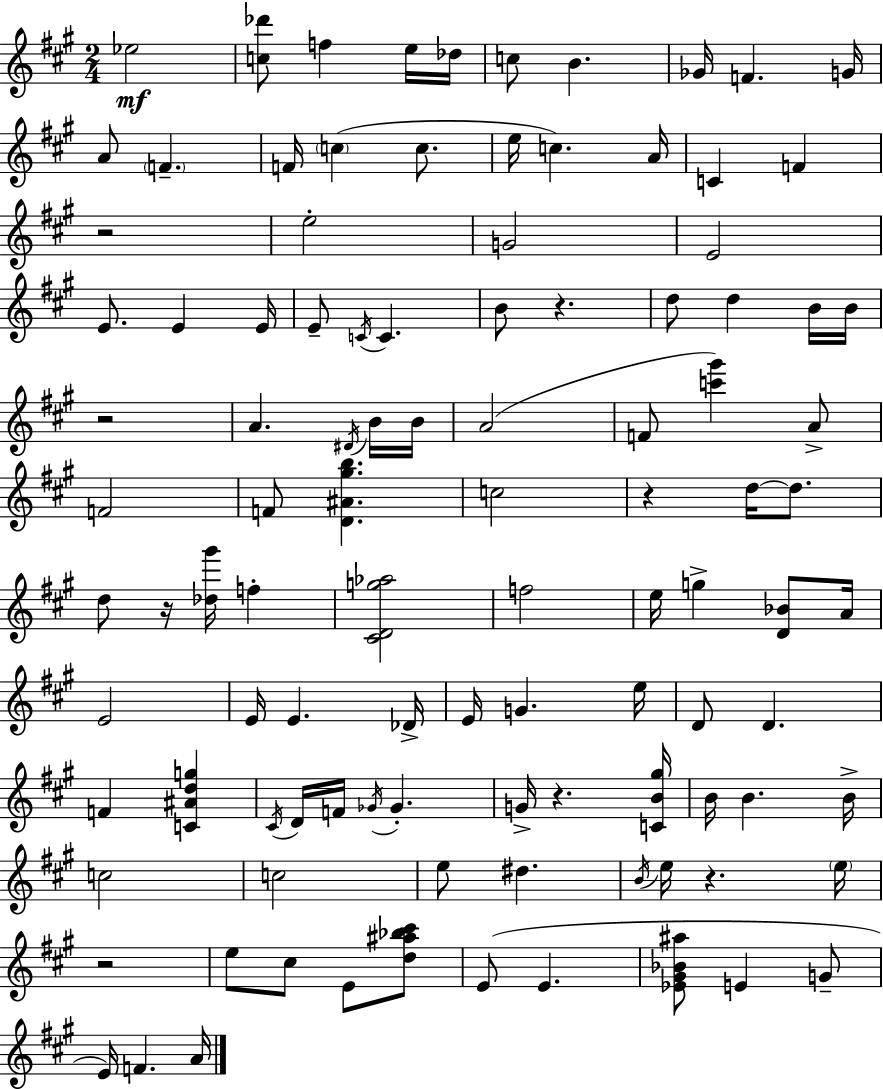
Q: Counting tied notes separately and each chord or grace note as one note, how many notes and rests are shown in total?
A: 105